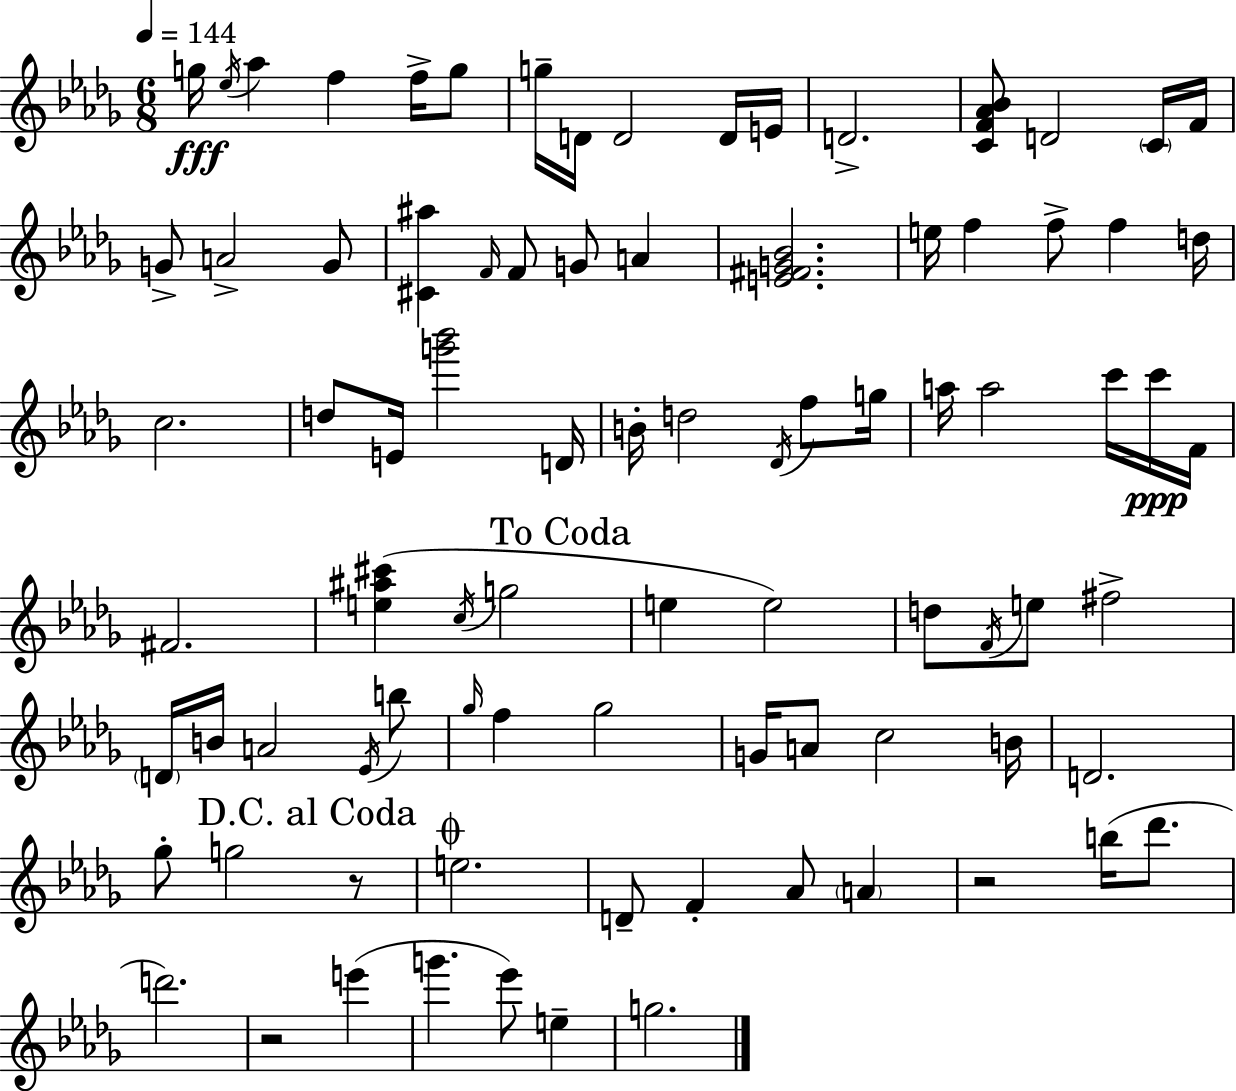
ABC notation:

X:1
T:
M:6/8
L:1/8
Q:1/4=144
K:Bbm
!fff!=g/2 {/e/2} a2 f2 !accent!f/2 =g | !tenuto!=g/2 =D/2 =D4 =D/2 =E/2 | !accent!=D6 | [CFAB] =D4 C/2 F/2 |
!accent!=G !accent!=A4 =G | [^C^a]2 {F/2} F =G =A2 | [=E^F=GB]6 | =e/2 f2 !accent!f f2 =d/2 |
c6 | =d =E/2 [=g'b']4 =D/2 | .=B/2 =d4 {/_D/2} f =g/2 | =a/2 =a4 c'/2 !ppp!c'/2 F/2 |
^F6 | ([=e^a^c']2 {/=c/2} =g4 "^To Coda"| =e2 =e4) | =d {/F/2} =e !accent!^f4 |
=D/2 =B/2 =A4 {/E/2} =b | {g/2} f2 g4 | =G/2 =A c4 =B/2 | =D6 |
.g =g4 z "^D.C. al Coda"| !coda!=e6 | !tenuto!=D .F2 A =A2 | z4 (=b/2 d'3/2 |
=d'6) | z4 (=e'2 | =g'3 e') !tenuto!=e2 | =g6 |]